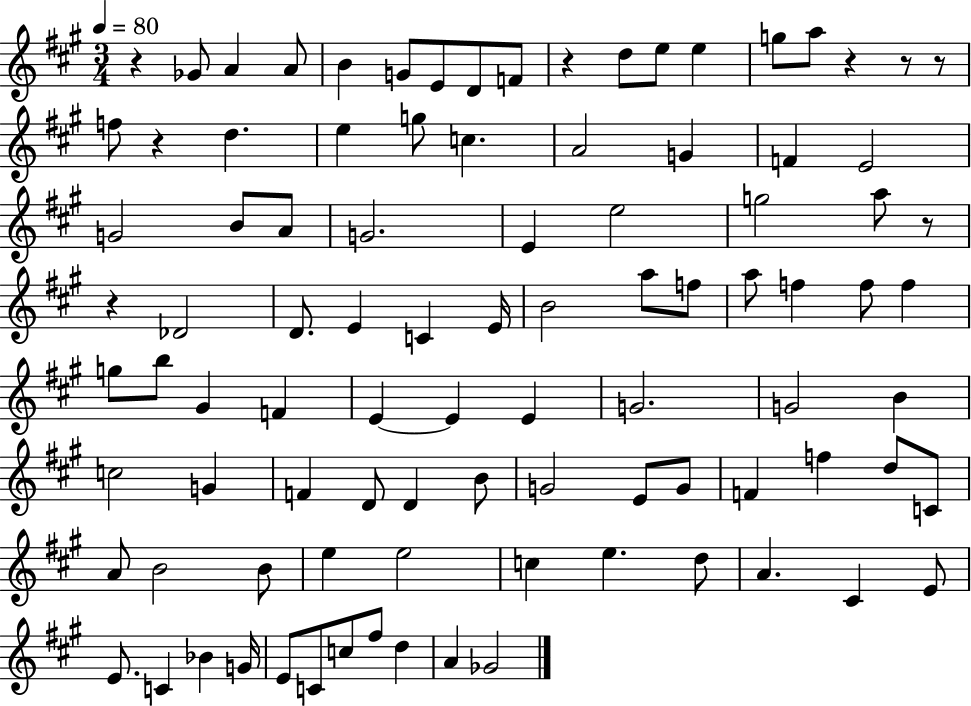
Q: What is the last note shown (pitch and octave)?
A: Gb4